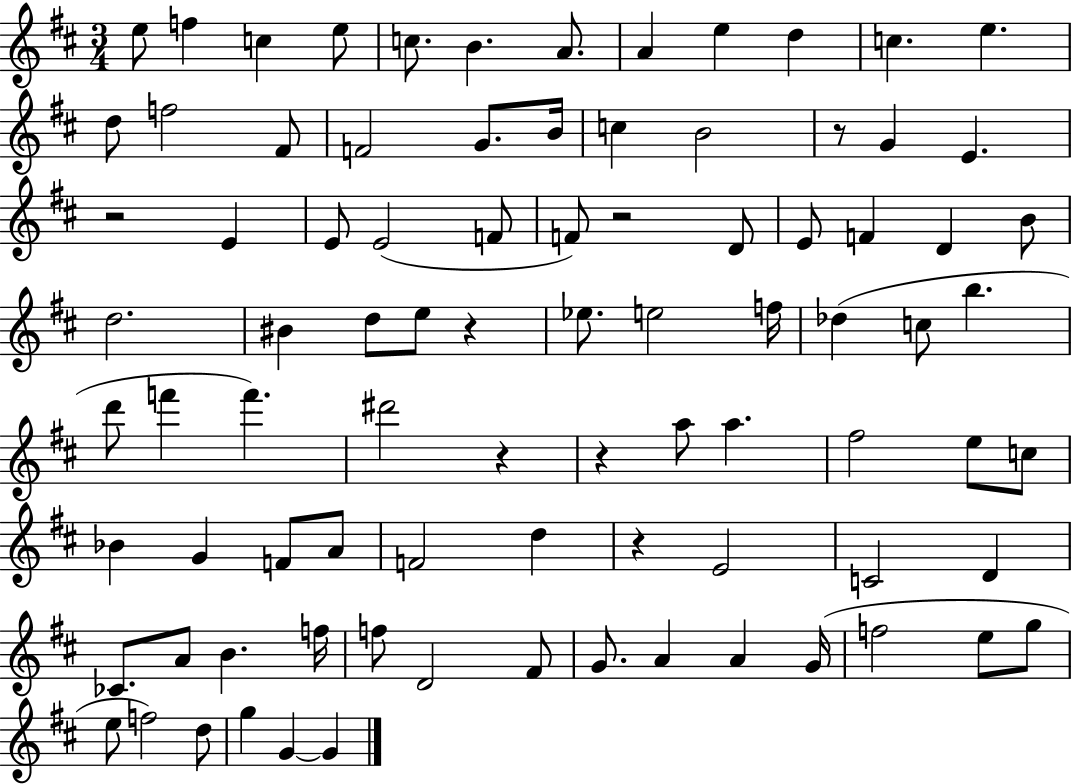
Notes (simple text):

E5/e F5/q C5/q E5/e C5/e. B4/q. A4/e. A4/q E5/q D5/q C5/q. E5/q. D5/e F5/h F#4/e F4/h G4/e. B4/s C5/q B4/h R/e G4/q E4/q. R/h E4/q E4/e E4/h F4/e F4/e R/h D4/e E4/e F4/q D4/q B4/e D5/h. B#4/q D5/e E5/e R/q Eb5/e. E5/h F5/s Db5/q C5/e B5/q. D6/e F6/q F6/q. D#6/h R/q R/q A5/e A5/q. F#5/h E5/e C5/e Bb4/q G4/q F4/e A4/e F4/h D5/q R/q E4/h C4/h D4/q Cb4/e. A4/e B4/q. F5/s F5/e D4/h F#4/e G4/e. A4/q A4/q G4/s F5/h E5/e G5/e E5/e F5/h D5/e G5/q G4/q G4/q